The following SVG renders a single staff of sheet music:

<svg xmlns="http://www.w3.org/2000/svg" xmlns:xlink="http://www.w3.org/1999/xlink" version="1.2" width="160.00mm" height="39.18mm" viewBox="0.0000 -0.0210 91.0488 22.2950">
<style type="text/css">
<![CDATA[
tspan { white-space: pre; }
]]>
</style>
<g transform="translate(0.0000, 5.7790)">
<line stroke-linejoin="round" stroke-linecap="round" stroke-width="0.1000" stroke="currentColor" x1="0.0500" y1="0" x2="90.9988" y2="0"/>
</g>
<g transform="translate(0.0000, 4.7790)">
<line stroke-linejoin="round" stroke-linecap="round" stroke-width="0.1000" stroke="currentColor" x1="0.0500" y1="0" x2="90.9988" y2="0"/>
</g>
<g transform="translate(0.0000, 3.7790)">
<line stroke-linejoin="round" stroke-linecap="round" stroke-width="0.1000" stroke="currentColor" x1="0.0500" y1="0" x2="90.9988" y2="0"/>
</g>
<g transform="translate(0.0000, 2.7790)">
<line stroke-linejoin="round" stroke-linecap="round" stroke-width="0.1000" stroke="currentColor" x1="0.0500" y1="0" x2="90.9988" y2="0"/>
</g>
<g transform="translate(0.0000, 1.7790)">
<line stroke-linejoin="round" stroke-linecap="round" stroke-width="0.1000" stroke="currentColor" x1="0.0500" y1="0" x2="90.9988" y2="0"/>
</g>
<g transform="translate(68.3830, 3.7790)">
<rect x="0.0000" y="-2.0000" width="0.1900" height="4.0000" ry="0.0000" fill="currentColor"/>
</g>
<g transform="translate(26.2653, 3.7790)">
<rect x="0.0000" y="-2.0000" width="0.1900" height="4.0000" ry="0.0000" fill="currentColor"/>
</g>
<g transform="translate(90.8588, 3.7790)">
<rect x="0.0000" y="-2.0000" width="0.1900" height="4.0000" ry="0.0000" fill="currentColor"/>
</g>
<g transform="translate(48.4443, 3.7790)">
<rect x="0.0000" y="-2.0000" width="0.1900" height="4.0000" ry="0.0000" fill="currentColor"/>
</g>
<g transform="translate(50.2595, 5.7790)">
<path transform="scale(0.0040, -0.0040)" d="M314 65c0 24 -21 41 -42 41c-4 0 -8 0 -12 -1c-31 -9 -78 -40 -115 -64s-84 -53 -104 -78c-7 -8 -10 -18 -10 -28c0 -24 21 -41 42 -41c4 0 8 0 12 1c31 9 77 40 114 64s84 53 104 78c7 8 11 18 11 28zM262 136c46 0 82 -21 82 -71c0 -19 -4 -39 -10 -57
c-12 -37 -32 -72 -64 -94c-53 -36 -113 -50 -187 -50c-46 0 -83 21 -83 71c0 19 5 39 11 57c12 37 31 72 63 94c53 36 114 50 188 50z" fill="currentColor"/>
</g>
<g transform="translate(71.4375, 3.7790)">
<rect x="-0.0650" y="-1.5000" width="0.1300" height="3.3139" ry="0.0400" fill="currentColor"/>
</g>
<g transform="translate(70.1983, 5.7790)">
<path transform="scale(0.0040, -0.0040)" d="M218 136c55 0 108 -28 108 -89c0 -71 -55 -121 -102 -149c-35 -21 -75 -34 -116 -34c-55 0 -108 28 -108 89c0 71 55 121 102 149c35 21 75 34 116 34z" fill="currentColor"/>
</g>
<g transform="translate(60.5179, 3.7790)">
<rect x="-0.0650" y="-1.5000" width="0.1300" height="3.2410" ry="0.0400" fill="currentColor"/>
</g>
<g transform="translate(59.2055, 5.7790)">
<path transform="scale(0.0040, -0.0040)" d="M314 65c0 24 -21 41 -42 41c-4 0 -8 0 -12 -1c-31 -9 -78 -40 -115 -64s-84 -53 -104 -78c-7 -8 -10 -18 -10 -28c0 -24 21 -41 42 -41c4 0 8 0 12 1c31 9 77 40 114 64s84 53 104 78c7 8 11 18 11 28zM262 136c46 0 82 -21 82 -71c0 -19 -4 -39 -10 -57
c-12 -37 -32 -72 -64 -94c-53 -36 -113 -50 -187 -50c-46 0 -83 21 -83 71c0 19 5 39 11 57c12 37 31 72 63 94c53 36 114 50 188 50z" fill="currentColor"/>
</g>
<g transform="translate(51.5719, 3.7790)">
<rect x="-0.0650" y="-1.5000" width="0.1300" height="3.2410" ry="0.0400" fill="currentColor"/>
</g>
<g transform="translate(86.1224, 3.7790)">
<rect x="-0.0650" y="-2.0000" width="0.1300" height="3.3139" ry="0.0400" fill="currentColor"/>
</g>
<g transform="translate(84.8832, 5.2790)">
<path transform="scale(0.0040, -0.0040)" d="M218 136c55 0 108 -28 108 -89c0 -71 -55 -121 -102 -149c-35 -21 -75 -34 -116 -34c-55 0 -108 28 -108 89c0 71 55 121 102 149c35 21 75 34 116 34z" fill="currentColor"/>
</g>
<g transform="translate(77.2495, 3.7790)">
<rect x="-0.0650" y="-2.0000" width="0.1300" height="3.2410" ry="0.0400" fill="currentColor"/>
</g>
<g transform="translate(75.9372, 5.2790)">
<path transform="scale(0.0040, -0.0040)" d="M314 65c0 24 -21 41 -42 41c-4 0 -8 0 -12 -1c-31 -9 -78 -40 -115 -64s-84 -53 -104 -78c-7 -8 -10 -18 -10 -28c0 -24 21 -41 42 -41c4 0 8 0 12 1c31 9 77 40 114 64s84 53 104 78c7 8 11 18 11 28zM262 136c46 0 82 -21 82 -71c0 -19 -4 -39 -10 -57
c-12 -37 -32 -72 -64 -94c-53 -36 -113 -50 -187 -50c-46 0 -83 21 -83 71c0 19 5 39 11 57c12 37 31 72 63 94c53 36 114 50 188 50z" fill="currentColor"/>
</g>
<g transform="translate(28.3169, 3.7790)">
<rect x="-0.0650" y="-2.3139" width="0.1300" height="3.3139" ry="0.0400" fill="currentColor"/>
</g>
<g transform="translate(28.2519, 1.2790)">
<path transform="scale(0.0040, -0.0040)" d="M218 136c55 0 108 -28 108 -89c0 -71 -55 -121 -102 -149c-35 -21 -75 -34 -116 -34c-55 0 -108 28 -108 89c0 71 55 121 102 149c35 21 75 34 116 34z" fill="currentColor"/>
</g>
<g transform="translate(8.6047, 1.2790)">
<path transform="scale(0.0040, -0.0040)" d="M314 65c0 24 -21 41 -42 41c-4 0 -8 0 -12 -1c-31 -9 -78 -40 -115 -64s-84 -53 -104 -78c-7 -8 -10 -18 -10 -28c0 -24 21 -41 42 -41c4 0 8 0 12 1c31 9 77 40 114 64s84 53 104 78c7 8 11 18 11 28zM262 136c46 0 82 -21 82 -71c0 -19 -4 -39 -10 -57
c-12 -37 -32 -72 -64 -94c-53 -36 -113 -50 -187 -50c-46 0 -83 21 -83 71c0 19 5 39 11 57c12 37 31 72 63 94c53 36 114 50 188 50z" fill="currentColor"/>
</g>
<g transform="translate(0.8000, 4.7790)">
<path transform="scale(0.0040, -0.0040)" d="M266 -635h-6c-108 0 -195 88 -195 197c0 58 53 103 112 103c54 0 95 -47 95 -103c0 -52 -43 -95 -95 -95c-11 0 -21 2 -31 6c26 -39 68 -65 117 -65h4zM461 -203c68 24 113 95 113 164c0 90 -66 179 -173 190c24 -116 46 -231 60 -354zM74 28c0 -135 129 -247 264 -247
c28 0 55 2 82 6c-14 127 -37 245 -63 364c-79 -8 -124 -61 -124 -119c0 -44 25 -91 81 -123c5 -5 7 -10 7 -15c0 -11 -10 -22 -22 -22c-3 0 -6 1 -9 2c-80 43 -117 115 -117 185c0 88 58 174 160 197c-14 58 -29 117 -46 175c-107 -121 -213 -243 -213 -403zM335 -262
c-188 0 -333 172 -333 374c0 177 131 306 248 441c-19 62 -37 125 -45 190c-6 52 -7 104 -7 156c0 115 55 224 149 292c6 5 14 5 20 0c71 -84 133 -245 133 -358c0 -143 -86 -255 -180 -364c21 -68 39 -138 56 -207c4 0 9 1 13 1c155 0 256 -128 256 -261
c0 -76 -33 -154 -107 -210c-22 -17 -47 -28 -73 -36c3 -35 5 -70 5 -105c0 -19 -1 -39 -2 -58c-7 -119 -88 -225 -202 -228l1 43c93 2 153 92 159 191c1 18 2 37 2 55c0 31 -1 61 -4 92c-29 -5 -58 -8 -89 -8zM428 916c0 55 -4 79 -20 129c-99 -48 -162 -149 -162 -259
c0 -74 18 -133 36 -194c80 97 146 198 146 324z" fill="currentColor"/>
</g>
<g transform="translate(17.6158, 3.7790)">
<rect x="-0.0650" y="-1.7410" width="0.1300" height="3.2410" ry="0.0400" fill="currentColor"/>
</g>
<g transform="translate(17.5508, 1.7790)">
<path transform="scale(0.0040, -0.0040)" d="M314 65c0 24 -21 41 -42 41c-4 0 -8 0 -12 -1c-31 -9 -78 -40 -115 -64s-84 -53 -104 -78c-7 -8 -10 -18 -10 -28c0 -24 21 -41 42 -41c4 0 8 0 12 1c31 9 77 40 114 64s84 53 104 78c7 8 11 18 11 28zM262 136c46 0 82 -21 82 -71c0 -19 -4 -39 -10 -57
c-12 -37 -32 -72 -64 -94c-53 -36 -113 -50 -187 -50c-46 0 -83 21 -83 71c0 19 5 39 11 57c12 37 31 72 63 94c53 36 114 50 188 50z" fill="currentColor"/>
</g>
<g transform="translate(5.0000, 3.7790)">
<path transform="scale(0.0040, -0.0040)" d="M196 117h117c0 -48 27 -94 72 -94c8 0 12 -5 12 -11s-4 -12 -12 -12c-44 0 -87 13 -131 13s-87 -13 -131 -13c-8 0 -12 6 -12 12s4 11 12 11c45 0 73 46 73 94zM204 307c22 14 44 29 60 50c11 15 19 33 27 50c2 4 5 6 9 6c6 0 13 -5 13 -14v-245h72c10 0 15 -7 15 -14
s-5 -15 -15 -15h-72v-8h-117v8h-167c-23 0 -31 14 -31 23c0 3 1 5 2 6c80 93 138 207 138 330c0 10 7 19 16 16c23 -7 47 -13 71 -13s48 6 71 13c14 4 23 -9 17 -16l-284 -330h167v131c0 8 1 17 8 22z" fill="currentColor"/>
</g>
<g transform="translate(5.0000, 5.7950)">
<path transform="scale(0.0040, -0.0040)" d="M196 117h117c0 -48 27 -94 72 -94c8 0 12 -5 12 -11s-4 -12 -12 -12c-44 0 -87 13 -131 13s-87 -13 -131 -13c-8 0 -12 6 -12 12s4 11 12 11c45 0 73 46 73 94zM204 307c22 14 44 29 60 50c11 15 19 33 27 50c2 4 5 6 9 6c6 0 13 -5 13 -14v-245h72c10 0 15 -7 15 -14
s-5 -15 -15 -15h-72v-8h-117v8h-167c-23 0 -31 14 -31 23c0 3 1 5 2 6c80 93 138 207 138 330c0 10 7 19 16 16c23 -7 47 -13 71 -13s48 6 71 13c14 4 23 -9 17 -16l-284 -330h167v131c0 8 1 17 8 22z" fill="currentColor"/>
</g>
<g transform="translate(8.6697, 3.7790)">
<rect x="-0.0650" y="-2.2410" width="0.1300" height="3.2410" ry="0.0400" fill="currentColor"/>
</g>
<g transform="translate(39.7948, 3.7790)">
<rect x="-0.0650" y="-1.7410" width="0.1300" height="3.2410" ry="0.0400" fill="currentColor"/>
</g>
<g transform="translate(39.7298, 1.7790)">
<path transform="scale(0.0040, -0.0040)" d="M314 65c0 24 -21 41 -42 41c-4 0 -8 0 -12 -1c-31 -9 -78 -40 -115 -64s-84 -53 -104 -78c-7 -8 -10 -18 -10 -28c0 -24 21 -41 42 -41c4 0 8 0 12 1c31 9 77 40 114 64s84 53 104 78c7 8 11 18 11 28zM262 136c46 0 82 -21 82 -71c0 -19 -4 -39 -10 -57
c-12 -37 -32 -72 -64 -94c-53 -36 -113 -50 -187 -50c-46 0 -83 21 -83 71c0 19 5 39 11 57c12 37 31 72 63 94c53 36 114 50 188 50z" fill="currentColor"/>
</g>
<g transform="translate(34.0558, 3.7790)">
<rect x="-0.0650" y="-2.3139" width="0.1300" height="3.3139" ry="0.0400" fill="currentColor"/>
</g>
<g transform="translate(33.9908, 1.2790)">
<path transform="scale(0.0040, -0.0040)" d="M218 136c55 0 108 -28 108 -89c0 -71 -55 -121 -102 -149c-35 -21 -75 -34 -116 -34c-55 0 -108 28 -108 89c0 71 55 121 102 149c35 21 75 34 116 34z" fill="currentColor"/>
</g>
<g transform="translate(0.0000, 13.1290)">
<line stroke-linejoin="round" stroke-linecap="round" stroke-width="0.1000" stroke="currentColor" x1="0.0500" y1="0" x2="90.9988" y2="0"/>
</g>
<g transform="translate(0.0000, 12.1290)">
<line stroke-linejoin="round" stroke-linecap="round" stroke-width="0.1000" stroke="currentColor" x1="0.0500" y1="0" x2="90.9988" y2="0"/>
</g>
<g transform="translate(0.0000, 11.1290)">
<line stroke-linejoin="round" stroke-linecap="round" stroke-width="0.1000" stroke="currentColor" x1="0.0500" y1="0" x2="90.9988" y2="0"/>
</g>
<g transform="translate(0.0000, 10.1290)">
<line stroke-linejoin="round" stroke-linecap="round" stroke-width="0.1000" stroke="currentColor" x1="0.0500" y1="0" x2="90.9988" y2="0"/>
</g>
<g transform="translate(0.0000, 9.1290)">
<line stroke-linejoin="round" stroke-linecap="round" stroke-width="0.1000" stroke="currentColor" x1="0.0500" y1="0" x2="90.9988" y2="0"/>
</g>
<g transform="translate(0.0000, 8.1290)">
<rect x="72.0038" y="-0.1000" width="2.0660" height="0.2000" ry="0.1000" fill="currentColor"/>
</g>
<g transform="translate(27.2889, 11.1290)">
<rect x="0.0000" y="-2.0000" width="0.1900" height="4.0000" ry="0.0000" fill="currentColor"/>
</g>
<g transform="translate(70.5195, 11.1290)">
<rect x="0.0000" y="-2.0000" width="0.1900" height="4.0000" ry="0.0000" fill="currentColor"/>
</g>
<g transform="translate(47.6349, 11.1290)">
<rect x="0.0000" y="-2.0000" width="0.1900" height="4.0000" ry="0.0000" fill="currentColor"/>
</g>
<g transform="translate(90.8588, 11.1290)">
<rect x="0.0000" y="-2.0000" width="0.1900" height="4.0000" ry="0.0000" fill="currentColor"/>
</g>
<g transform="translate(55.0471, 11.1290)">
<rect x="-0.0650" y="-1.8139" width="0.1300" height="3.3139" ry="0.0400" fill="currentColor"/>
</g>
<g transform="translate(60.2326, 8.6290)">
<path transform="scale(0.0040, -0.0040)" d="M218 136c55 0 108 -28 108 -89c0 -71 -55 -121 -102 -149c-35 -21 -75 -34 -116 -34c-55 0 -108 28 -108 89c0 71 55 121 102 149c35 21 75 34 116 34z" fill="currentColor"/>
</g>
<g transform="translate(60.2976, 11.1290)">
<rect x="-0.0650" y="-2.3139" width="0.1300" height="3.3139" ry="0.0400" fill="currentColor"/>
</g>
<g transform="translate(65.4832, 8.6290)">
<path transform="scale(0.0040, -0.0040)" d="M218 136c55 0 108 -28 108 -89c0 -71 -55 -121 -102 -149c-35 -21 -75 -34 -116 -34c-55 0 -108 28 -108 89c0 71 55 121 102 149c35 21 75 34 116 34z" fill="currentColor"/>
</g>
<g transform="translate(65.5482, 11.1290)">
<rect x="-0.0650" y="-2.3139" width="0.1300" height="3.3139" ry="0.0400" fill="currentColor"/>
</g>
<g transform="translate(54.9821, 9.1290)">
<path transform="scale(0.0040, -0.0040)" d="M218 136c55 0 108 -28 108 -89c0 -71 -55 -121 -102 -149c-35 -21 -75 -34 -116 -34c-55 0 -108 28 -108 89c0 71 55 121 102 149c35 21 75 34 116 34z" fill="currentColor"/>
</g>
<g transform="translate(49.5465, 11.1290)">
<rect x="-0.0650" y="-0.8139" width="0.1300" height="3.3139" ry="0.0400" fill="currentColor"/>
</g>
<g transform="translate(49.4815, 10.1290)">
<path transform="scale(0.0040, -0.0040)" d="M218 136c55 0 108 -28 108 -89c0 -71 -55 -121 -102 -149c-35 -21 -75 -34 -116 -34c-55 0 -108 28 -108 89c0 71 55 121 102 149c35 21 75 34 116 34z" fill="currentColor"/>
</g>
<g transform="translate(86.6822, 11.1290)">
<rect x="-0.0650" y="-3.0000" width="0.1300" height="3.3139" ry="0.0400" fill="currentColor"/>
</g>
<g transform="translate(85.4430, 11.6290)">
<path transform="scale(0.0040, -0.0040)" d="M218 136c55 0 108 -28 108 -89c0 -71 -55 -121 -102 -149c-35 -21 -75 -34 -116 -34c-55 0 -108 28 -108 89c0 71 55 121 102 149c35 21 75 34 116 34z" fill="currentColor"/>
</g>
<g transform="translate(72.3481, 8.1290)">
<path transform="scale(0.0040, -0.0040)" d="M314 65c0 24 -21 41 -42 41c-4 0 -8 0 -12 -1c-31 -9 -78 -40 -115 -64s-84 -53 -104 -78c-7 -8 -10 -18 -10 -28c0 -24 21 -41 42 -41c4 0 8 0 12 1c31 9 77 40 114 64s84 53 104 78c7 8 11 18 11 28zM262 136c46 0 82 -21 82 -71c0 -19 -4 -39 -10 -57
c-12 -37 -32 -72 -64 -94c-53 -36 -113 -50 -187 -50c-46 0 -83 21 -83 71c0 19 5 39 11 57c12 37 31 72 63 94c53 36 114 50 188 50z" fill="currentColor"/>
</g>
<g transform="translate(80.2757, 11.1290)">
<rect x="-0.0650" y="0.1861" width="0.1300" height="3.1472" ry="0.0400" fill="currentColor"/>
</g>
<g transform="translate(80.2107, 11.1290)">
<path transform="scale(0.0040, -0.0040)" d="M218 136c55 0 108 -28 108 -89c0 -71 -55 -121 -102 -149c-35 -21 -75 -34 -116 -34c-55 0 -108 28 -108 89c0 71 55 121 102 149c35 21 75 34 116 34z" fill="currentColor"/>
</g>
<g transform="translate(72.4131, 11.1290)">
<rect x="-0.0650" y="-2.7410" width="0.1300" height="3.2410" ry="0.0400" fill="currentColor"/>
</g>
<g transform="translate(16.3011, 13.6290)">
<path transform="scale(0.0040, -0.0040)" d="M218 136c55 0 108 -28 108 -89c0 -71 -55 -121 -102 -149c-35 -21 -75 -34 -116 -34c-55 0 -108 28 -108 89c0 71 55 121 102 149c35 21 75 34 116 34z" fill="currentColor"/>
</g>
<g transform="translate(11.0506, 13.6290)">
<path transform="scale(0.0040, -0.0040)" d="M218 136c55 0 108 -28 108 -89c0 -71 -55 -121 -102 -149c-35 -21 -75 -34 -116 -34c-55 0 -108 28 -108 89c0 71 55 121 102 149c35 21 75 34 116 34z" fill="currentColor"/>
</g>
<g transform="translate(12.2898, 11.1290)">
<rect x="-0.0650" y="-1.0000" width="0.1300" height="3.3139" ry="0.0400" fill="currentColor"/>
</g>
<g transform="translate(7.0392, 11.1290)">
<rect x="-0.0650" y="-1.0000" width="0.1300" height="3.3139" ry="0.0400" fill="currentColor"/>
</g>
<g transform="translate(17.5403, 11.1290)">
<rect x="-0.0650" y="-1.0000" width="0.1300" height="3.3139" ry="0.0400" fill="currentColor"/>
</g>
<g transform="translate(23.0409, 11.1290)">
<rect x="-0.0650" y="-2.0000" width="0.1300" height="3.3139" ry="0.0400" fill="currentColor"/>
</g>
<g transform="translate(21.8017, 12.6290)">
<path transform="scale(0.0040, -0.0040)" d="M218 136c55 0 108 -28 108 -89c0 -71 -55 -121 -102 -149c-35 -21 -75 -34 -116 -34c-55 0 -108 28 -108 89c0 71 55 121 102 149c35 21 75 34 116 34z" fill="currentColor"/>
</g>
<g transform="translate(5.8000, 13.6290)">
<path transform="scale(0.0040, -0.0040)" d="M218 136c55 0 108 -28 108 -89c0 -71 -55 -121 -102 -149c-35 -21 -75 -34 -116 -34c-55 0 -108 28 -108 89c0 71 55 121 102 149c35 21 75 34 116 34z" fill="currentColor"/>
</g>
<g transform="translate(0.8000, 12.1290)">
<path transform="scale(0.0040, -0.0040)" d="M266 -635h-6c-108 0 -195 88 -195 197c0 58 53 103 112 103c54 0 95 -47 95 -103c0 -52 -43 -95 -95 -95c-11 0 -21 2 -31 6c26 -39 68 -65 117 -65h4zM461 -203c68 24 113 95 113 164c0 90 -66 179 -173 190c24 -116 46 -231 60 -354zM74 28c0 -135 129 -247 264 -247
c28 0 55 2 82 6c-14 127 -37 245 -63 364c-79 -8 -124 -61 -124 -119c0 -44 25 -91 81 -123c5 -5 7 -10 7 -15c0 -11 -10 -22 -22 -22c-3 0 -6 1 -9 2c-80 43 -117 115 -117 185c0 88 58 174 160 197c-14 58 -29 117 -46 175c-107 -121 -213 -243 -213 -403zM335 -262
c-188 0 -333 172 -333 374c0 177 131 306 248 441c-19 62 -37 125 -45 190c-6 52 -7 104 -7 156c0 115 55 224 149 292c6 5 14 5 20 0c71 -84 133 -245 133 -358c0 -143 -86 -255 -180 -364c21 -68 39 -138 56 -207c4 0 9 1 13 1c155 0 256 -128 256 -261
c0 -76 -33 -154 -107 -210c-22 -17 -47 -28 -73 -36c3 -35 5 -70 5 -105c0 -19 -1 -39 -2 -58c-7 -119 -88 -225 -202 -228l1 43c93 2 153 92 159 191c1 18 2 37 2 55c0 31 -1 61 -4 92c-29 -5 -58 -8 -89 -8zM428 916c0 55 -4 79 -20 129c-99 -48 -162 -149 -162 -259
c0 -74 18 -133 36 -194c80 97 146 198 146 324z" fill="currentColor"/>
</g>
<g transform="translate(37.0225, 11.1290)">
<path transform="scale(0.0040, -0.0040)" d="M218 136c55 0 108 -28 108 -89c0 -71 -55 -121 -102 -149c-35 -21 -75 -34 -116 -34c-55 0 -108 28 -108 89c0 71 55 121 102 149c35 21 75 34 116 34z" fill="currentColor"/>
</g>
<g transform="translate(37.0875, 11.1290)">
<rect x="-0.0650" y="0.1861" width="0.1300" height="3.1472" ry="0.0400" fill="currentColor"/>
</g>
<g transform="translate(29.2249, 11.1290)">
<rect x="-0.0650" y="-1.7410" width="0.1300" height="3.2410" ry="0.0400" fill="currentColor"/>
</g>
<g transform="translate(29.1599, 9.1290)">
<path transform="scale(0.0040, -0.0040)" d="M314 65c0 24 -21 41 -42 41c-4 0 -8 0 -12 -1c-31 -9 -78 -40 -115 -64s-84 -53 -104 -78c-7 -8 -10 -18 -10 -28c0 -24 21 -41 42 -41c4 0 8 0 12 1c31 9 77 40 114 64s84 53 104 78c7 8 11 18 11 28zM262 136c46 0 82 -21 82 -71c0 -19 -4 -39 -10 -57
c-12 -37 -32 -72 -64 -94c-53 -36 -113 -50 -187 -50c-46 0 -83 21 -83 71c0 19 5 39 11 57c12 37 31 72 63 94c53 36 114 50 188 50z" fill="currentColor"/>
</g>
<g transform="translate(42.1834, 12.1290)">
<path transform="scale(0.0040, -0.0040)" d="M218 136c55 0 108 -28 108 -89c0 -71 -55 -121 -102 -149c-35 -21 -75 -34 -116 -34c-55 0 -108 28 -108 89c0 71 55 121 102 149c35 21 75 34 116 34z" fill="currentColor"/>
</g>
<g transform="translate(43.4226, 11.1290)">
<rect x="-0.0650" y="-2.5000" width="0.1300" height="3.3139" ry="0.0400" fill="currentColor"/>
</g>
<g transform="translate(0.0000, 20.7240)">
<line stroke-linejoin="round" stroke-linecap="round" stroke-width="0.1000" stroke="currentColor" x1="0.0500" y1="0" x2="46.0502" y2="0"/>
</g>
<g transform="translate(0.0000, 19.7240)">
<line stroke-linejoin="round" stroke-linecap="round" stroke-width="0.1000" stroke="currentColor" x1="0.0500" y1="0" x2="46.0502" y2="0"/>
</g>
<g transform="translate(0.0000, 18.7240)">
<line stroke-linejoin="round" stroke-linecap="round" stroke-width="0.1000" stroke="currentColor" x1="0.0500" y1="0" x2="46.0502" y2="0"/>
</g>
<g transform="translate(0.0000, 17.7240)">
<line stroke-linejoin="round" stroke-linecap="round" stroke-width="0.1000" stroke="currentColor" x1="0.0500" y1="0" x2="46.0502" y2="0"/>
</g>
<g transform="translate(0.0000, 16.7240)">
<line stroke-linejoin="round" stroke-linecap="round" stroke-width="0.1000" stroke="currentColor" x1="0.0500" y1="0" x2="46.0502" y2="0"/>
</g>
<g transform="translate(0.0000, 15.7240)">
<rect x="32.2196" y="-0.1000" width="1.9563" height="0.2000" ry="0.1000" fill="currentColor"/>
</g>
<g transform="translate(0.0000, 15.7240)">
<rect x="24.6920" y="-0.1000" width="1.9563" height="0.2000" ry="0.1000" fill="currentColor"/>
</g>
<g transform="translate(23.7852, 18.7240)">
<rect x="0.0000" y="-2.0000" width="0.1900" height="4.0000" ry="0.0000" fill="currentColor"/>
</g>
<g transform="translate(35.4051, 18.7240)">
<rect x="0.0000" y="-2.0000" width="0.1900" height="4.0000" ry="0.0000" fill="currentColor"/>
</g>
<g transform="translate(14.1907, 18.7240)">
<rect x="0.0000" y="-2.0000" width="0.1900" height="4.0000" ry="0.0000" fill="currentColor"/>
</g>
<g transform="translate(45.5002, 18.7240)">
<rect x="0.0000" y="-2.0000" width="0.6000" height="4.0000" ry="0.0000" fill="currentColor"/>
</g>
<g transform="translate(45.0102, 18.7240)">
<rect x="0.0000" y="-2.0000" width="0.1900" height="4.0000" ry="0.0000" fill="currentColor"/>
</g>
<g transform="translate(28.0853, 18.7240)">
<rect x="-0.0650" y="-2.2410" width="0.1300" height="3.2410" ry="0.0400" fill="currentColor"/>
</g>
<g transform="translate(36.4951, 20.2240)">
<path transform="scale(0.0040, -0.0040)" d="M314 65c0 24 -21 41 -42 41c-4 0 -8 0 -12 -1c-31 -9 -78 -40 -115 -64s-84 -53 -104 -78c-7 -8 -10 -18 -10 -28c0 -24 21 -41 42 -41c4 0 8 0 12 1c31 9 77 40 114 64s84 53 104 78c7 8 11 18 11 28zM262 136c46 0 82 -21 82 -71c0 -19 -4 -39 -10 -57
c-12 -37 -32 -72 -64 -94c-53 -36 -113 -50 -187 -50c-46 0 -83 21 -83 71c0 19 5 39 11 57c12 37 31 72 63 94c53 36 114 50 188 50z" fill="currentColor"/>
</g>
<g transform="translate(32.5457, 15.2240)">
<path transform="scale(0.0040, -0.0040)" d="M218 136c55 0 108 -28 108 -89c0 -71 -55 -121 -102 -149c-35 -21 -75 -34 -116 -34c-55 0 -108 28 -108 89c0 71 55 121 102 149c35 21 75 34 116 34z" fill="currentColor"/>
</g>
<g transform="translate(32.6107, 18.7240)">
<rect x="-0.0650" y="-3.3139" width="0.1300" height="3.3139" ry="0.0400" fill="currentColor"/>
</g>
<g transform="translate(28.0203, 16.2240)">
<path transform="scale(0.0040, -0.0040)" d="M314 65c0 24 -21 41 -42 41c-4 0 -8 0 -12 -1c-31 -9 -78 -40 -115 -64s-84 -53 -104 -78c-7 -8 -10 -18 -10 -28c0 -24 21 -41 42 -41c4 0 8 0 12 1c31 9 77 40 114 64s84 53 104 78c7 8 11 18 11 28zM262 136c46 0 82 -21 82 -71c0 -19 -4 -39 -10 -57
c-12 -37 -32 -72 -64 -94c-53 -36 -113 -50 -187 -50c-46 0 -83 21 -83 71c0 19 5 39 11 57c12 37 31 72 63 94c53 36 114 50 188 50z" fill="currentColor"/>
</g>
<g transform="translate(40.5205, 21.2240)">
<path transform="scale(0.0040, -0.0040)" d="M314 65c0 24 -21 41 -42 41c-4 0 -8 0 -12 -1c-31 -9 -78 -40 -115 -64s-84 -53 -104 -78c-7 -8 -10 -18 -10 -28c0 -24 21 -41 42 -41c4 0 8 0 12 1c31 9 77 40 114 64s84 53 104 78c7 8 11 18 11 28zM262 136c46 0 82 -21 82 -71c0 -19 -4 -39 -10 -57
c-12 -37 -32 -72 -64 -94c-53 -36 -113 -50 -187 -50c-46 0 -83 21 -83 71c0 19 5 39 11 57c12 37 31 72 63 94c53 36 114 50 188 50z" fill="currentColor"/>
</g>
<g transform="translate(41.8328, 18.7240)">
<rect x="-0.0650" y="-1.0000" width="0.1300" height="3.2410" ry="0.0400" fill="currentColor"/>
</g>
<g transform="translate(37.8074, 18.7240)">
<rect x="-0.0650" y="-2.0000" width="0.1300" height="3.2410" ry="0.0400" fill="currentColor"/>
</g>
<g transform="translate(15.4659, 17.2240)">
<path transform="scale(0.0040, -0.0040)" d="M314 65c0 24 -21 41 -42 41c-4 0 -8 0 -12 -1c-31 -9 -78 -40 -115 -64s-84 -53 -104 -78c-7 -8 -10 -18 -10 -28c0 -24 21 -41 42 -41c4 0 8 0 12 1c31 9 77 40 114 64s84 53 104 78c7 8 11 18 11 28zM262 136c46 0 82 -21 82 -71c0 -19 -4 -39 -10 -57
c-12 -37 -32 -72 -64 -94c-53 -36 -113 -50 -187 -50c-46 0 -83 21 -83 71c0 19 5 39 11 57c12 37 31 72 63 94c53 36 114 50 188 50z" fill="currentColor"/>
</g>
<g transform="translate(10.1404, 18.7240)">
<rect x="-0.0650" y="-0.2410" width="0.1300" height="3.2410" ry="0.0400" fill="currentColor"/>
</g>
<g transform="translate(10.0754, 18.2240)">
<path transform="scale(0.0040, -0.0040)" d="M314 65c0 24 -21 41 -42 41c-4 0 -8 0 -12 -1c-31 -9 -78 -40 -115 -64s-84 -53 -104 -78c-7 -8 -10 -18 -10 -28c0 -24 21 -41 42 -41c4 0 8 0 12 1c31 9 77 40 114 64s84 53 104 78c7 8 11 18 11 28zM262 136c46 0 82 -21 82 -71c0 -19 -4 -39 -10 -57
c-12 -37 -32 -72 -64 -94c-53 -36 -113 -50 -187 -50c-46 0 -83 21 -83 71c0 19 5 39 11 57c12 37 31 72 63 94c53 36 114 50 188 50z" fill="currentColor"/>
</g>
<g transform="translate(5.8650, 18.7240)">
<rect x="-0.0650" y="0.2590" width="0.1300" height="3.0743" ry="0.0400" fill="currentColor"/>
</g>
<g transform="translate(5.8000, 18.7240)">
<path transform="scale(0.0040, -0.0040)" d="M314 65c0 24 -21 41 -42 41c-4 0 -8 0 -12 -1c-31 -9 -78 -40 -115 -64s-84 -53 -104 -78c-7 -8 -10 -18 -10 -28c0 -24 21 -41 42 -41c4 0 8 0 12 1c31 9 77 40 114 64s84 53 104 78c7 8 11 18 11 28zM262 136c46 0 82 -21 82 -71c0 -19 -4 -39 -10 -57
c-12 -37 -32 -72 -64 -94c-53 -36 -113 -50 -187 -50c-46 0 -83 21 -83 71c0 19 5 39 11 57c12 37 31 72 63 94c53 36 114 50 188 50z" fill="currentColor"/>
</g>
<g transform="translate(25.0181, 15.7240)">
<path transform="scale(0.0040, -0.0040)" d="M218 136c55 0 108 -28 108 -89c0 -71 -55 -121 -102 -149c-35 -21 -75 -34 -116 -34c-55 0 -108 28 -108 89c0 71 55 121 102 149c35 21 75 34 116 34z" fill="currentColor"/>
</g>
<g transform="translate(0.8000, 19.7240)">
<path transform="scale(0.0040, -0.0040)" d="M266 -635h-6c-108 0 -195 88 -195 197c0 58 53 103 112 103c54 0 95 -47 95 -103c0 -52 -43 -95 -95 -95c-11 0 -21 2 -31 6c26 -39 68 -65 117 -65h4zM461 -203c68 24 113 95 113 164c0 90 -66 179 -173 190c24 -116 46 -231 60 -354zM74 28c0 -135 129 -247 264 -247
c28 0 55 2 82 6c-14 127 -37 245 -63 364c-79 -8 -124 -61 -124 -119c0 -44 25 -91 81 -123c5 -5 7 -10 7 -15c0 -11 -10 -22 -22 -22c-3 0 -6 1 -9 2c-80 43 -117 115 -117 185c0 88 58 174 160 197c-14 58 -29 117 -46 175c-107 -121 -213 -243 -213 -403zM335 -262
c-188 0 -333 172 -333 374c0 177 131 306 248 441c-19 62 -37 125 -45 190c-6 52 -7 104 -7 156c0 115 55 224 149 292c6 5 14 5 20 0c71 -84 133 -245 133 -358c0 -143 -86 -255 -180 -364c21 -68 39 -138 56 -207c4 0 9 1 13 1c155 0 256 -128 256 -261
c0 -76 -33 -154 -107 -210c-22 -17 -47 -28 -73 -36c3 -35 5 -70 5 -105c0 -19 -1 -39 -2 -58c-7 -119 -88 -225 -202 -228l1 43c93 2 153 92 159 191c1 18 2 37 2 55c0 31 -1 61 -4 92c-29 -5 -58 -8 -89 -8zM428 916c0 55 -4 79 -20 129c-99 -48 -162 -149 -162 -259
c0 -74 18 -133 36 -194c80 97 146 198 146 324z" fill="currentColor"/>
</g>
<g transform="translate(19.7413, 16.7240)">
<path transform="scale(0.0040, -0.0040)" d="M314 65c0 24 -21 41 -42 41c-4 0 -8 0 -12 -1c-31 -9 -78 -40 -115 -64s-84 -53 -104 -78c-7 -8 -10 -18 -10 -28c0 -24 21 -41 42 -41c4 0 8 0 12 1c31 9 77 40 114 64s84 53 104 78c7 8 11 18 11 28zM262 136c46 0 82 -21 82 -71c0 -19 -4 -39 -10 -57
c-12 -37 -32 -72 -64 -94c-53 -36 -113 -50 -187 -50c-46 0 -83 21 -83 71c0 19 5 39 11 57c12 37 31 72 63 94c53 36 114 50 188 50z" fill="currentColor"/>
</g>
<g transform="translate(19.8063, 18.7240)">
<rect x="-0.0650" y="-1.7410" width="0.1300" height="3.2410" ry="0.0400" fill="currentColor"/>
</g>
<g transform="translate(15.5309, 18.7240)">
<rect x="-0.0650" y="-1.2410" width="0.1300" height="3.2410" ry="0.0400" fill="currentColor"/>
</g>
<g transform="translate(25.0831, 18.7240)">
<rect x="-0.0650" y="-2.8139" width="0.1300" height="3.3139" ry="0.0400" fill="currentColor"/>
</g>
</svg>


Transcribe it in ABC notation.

X:1
T:
M:4/4
L:1/8
K:C
g4 f4 | g2 g2 f4 | E4 E4 | E2 F4 F2 |
D2 D2 D2 F2 | f4 B2 G2 | d2 f2 g2 g2 | a4 B2 A2 |
B4 c4 | e4 f4 | a2 g4 b2 | F4 D4 |]